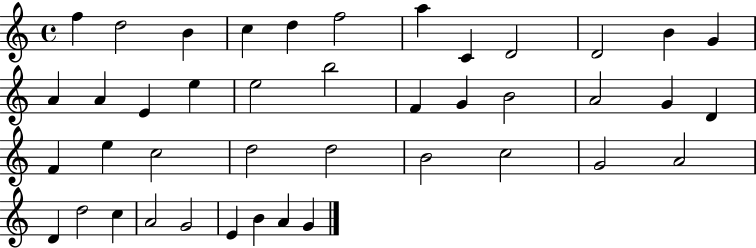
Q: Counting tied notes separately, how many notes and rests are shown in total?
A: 42